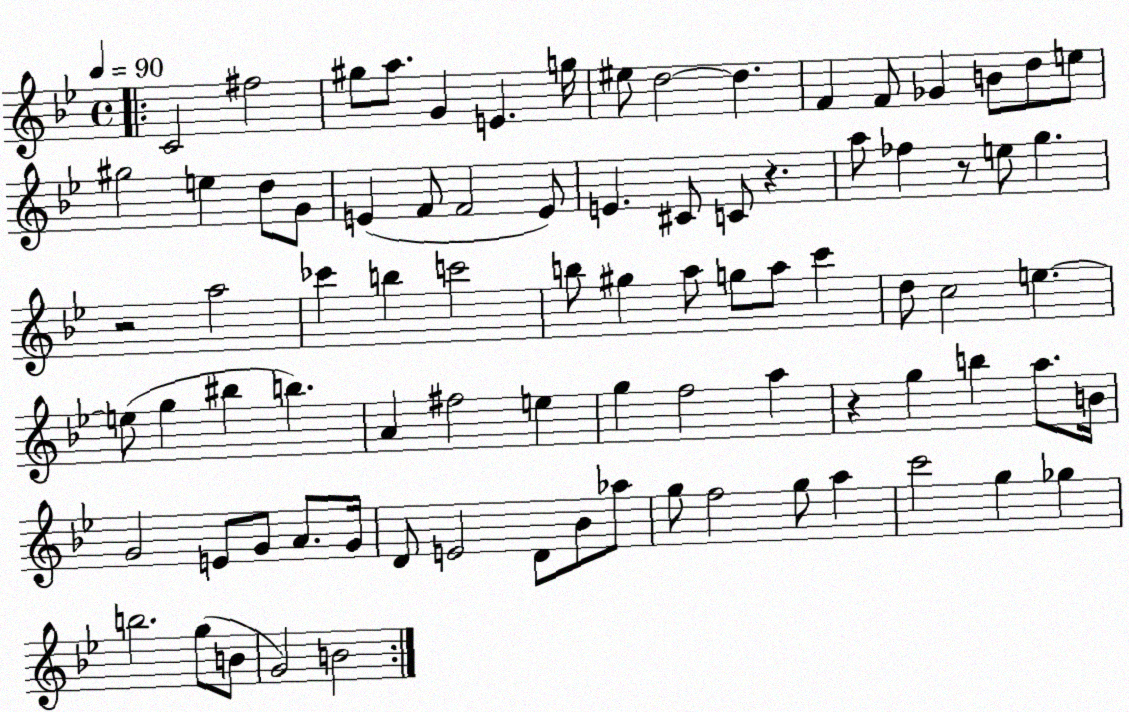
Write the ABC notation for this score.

X:1
T:
M:C
L:1/8
Q:1/4=90
K:Bb
|: C4 ^f4 | ^g a3/2 =G2 =E3 =g/2 | ^e d4- d3 | F2 F _G2 =B d =e |
^g4 =e2 d =G | (=E2 F F4 =E) | =E3 ^C =C z3 | a _f2 z =e g3 |
z4 a4 | _c'2 =b2 =c'4 | =b ^g2 a =g a c'2 | d c4 =e3- |
(=e g2 ^b2 =b3) | A2 ^f4 =e2 | g2 f4 a2 | z2 g2 =b2 a3/2 =B/2 |
G4 =E G A3/2 G/2 | D =E4 D B _a | g f4 g a2 | c'4 g2 _g2 |
=b6 (g =B | G4) =B4 :|